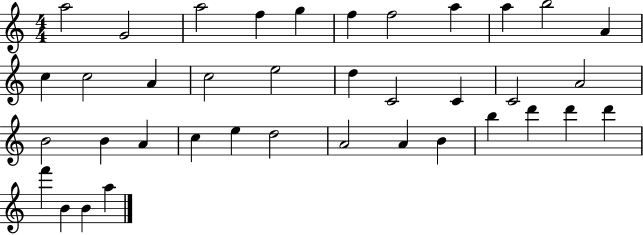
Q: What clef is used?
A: treble